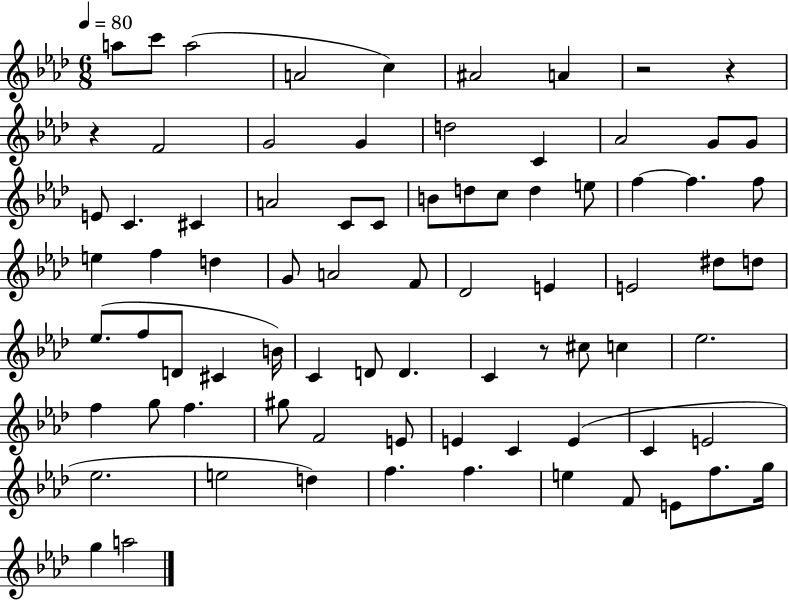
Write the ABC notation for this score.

X:1
T:
M:6/8
L:1/8
Q:1/4=80
K:Ab
=a c' (=a4 | =A4 c2) | ^A4 =A2 | z4 z2 |
z2 F4 | G4 G2 | =d4 C2 | A4 G G |
=E C3 ^C2 | =A4 C C | =B =d c =d2 =e | f2- f3 f |
=e2 f2 =d2 | G =A4 F | D4 =E2 | =E4 ^d =d |
(e3/2 f =D ^C2 =B/2) | C2 =D =D3 | C2 z ^c =c2 | e6 |
f2 g f3 | ^g F4 =E | =E2 C2 (=E2 | C2 =E4 |
e6 | =e4 =d2) | f3 f3 | =e2 F =E f3/2 g/2 |
g2 =a4 |]